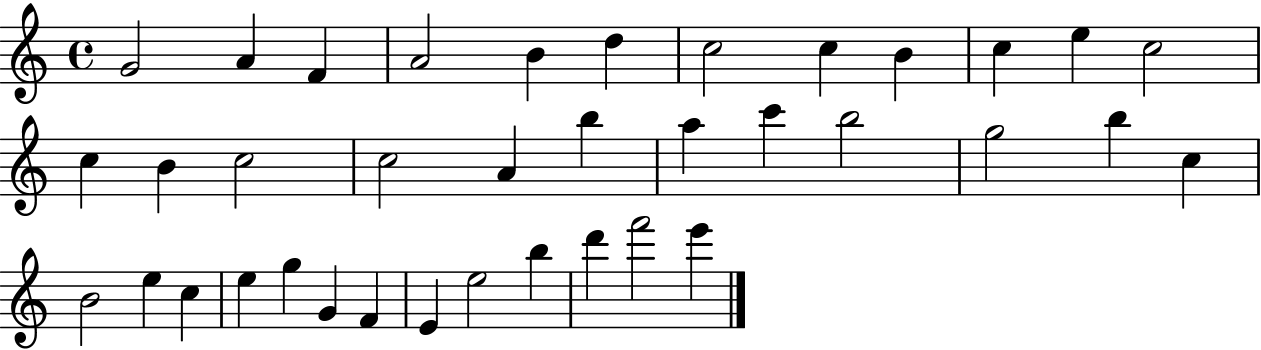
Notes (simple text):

G4/h A4/q F4/q A4/h B4/q D5/q C5/h C5/q B4/q C5/q E5/q C5/h C5/q B4/q C5/h C5/h A4/q B5/q A5/q C6/q B5/h G5/h B5/q C5/q B4/h E5/q C5/q E5/q G5/q G4/q F4/q E4/q E5/h B5/q D6/q F6/h E6/q